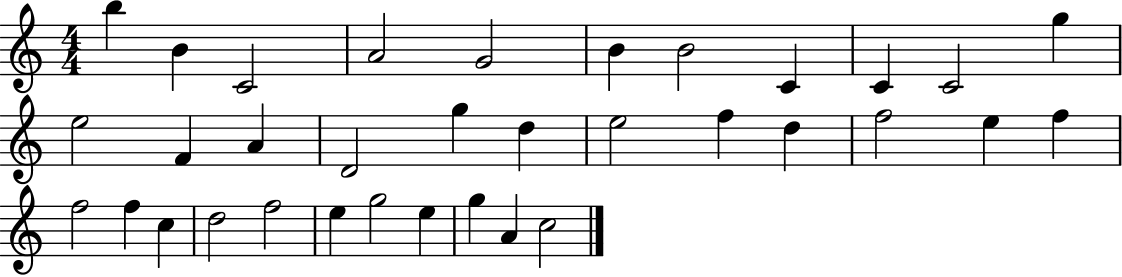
{
  \clef treble
  \numericTimeSignature
  \time 4/4
  \key c \major
  b''4 b'4 c'2 | a'2 g'2 | b'4 b'2 c'4 | c'4 c'2 g''4 | \break e''2 f'4 a'4 | d'2 g''4 d''4 | e''2 f''4 d''4 | f''2 e''4 f''4 | \break f''2 f''4 c''4 | d''2 f''2 | e''4 g''2 e''4 | g''4 a'4 c''2 | \break \bar "|."
}